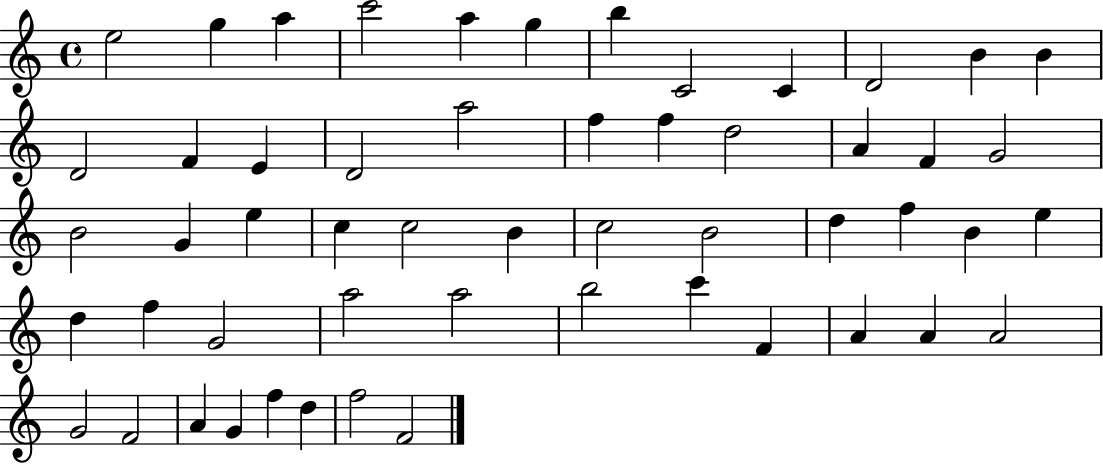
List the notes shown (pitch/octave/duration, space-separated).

E5/h G5/q A5/q C6/h A5/q G5/q B5/q C4/h C4/q D4/h B4/q B4/q D4/h F4/q E4/q D4/h A5/h F5/q F5/q D5/h A4/q F4/q G4/h B4/h G4/q E5/q C5/q C5/h B4/q C5/h B4/h D5/q F5/q B4/q E5/q D5/q F5/q G4/h A5/h A5/h B5/h C6/q F4/q A4/q A4/q A4/h G4/h F4/h A4/q G4/q F5/q D5/q F5/h F4/h